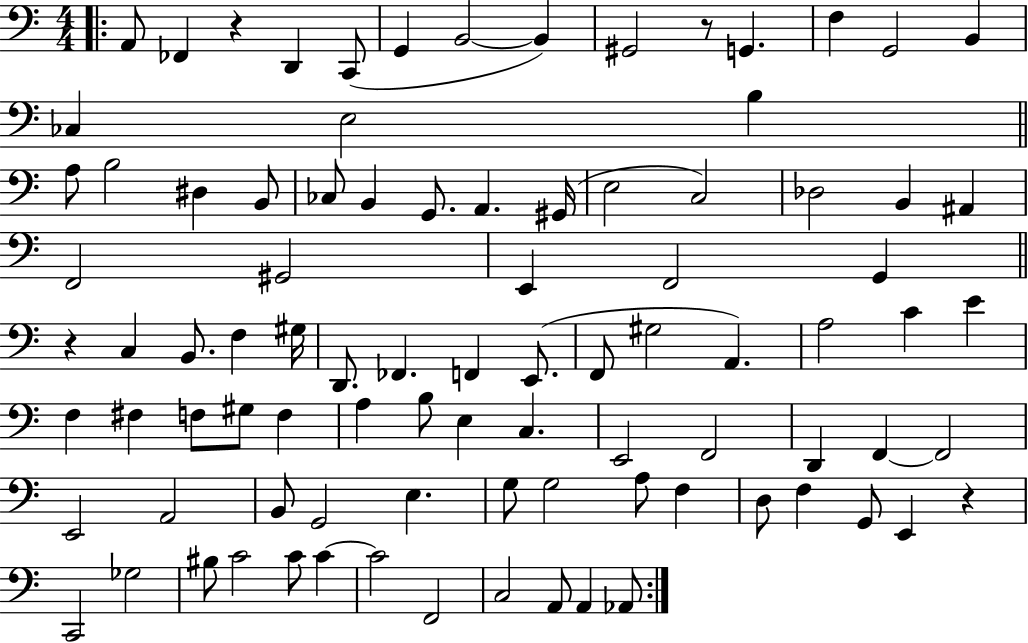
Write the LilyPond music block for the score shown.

{
  \clef bass
  \numericTimeSignature
  \time 4/4
  \key c \major
  \repeat volta 2 { \bar ".|:" a,8 fes,4 r4 d,4 c,8( | g,4 b,2~ b,4) | gis,2 r8 g,4. | f4 g,2 b,4 | \break ces4 e2 b4 | \bar "||" \break \key a \minor a8 b2 dis4 b,8 | ces8 b,4 g,8. a,4. gis,16( | e2 c2) | des2 b,4 ais,4 | \break f,2 gis,2 | e,4 f,2 g,4 | \bar "||" \break \key c \major r4 c4 b,8. f4 gis16 | d,8. fes,4. f,4 e,8.( | f,8 gis2 a,4.) | a2 c'4 e'4 | \break f4 fis4 f8 gis8 f4 | a4 b8 e4 c4. | e,2 f,2 | d,4 f,4~ f,2 | \break e,2 a,2 | b,8 g,2 e4. | g8 g2 a8 f4 | d8 f4 g,8 e,4 r4 | \break c,2 ges2 | bis8 c'2 c'8 c'4~ | c'2 f,2 | c2 a,8 a,4 aes,8 | \break }
}